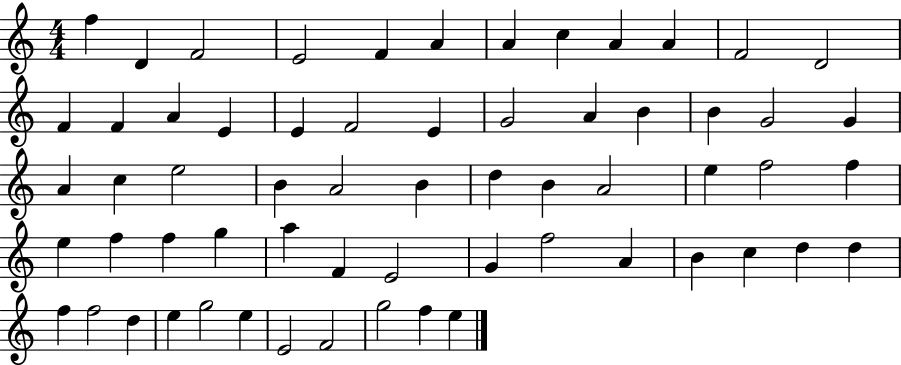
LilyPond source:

{
  \clef treble
  \numericTimeSignature
  \time 4/4
  \key c \major
  f''4 d'4 f'2 | e'2 f'4 a'4 | a'4 c''4 a'4 a'4 | f'2 d'2 | \break f'4 f'4 a'4 e'4 | e'4 f'2 e'4 | g'2 a'4 b'4 | b'4 g'2 g'4 | \break a'4 c''4 e''2 | b'4 a'2 b'4 | d''4 b'4 a'2 | e''4 f''2 f''4 | \break e''4 f''4 f''4 g''4 | a''4 f'4 e'2 | g'4 f''2 a'4 | b'4 c''4 d''4 d''4 | \break f''4 f''2 d''4 | e''4 g''2 e''4 | e'2 f'2 | g''2 f''4 e''4 | \break \bar "|."
}